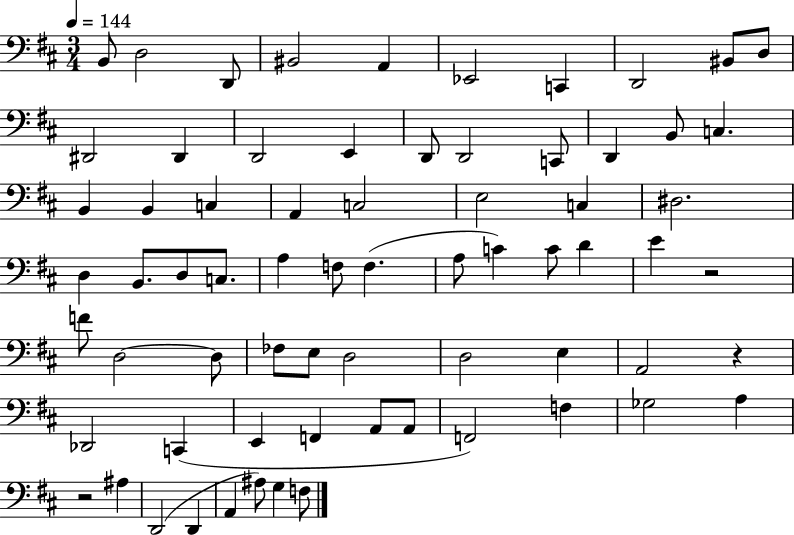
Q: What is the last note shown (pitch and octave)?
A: F3